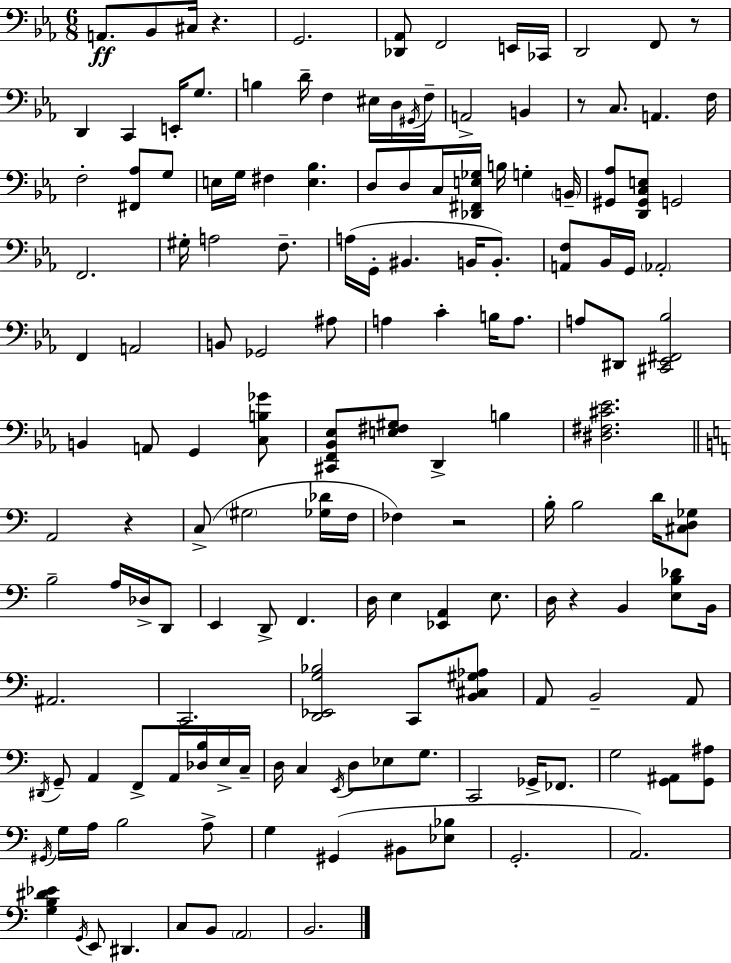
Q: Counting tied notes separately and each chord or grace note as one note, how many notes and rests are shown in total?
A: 155